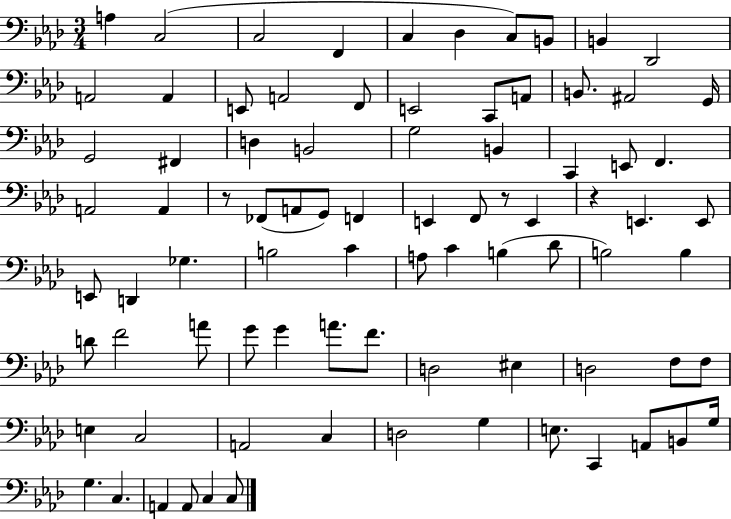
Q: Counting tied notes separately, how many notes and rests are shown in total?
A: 84